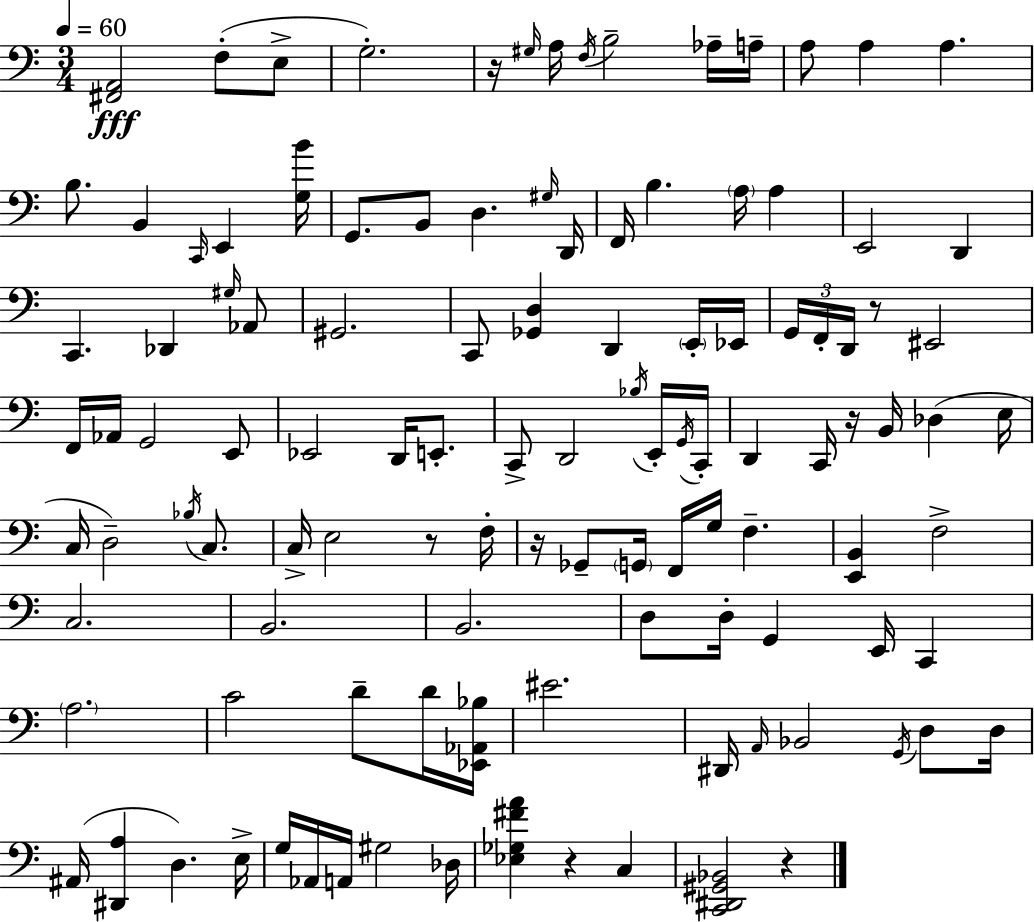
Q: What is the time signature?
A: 3/4